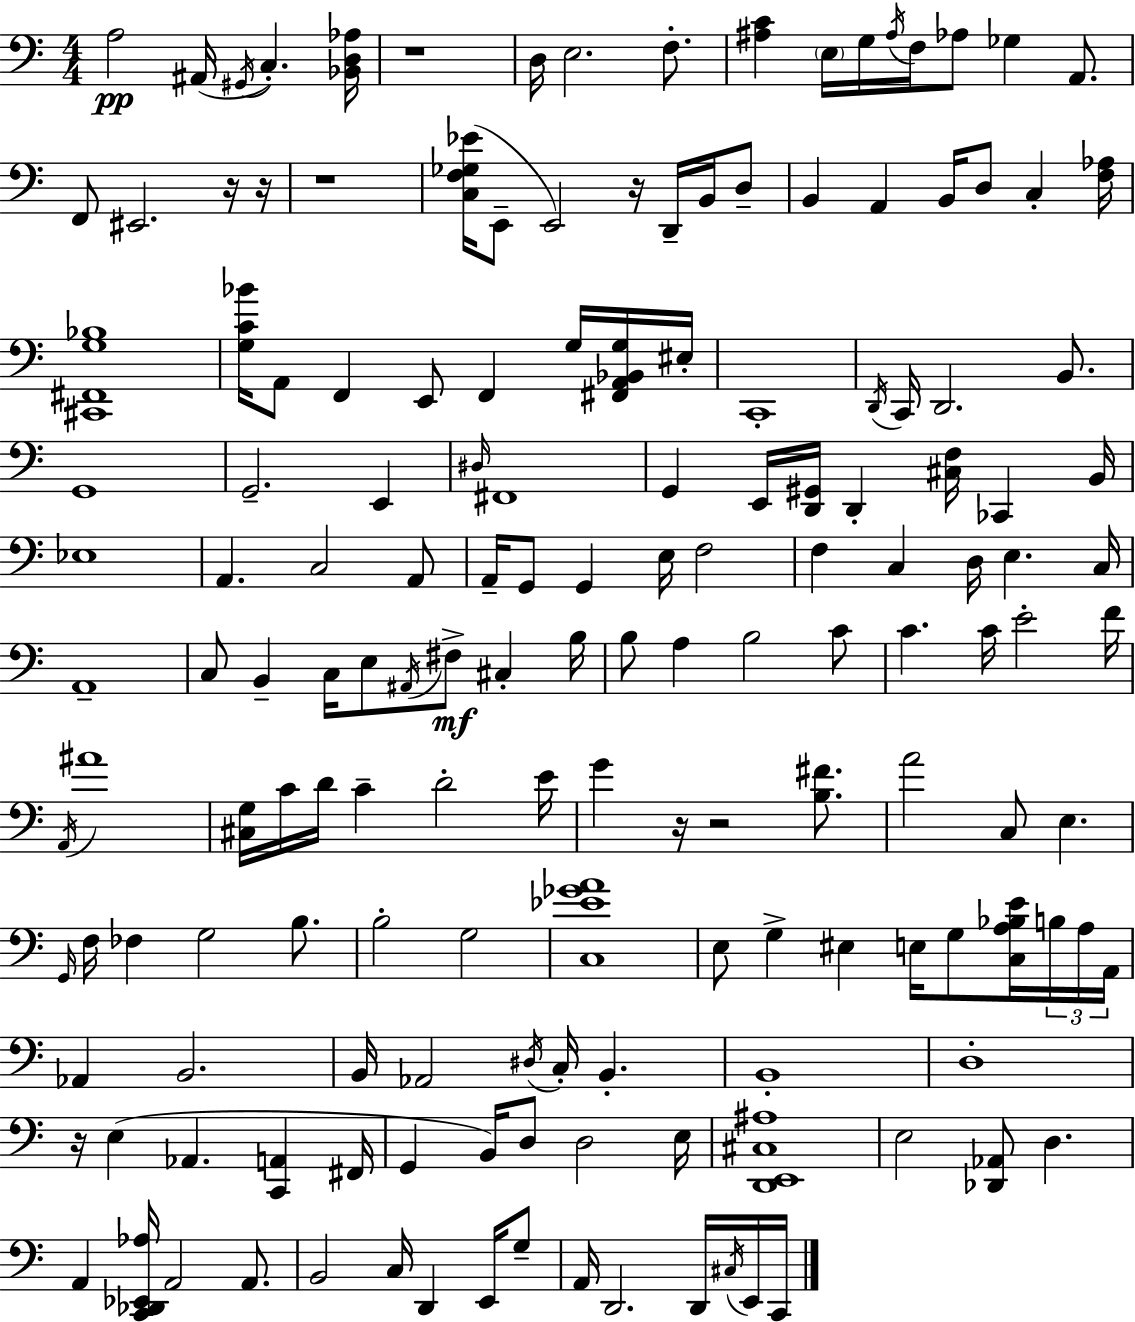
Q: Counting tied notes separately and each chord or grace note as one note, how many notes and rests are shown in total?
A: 162